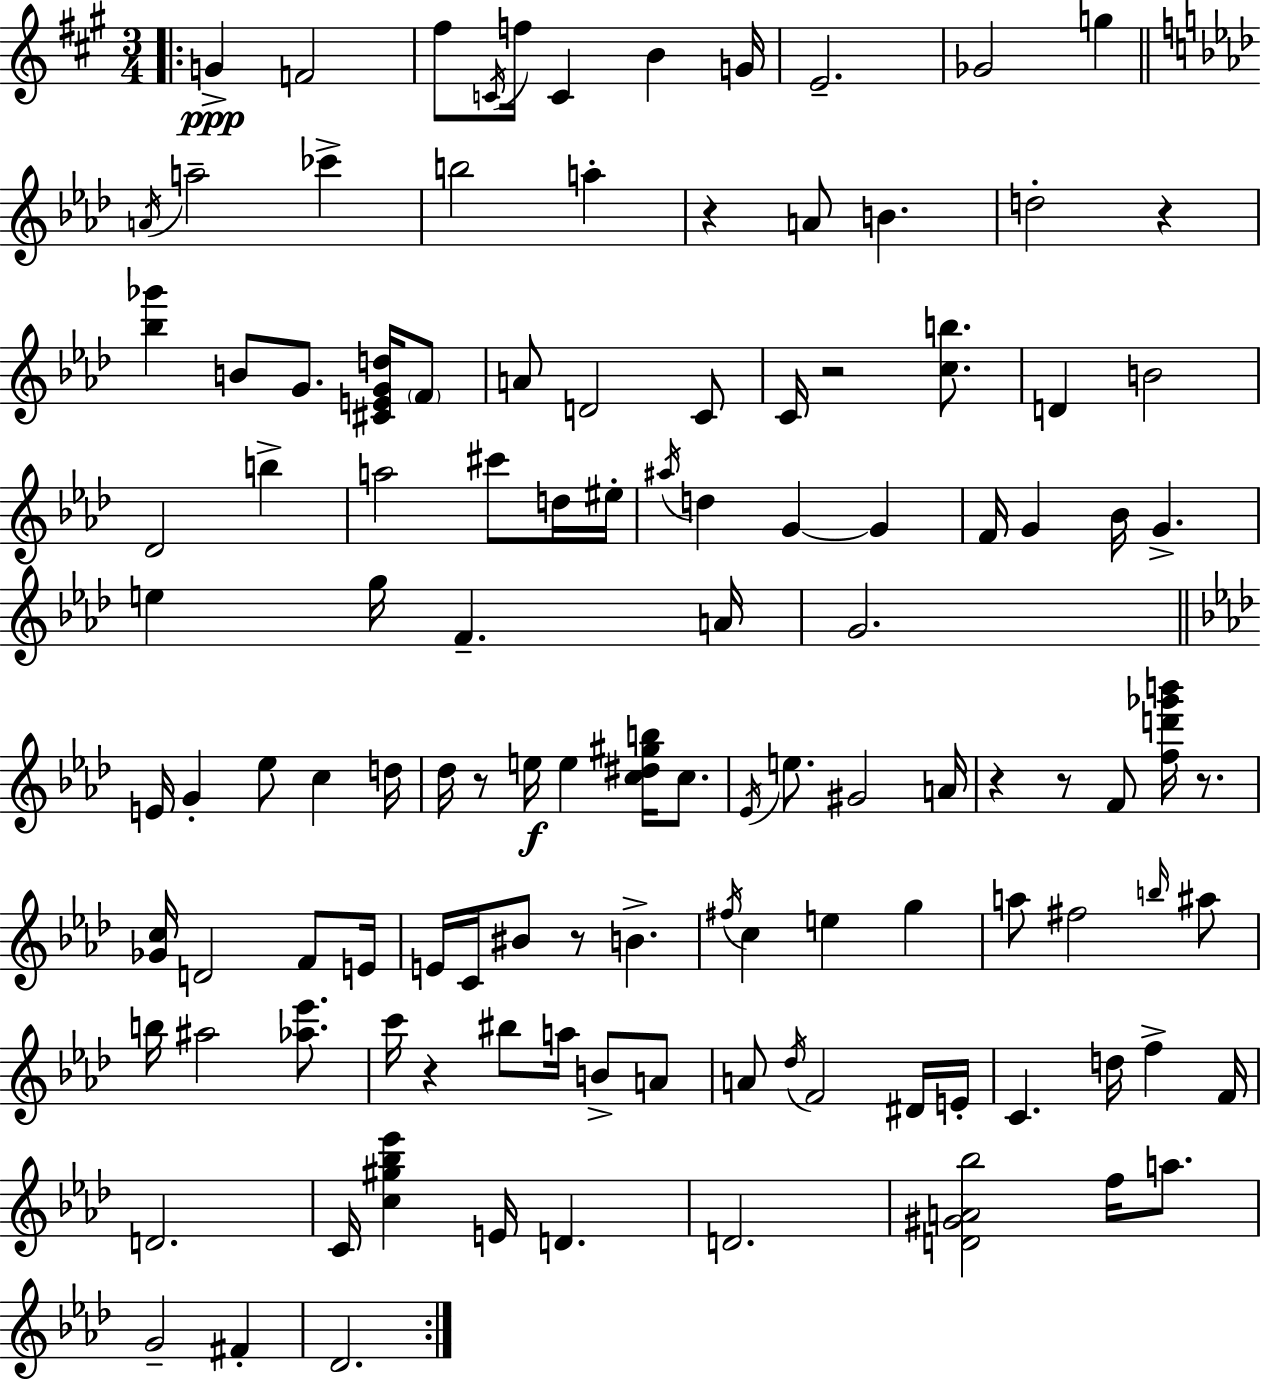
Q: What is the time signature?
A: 3/4